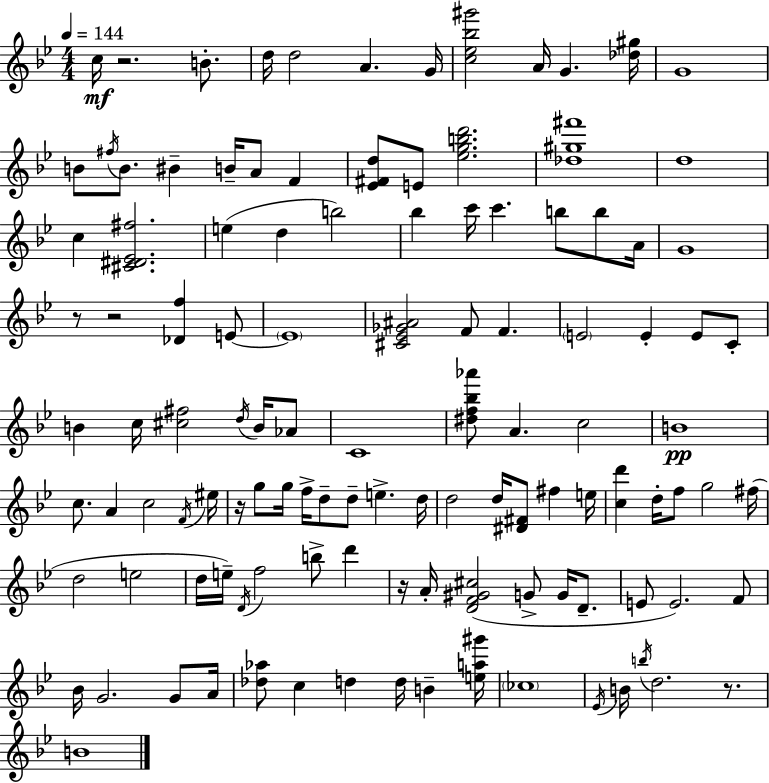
{
  \clef treble
  \numericTimeSignature
  \time 4/4
  \key bes \major
  \tempo 4 = 144
  c''16\mf r2. b'8.-. | d''16 d''2 a'4. g'16 | <c'' ees'' bes'' gis'''>2 a'16 g'4. <des'' gis''>16 | g'1 | \break b'8 \acciaccatura { fis''16 } b'8. bis'4-- b'16-- a'8 f'4 | <ees' fis' d''>8 e'8 <ees'' g'' b'' d'''>2. | <des'' gis'' fis'''>1 | d''1 | \break c''4 <cis' dis' ees' fis''>2. | e''4( d''4 b''2) | bes''4 c'''16 c'''4. b''8 b''8 a'16 | g'1 | \break r8 r2 <des' f''>4 e'8~ | \parenthesize e'1 | <cis' ees' ges' ais'>2 f'8 f'4. | \parenthesize e'2 e'4-. e'8 c'8-. | \break b'4 c''16 <cis'' fis''>2 \acciaccatura { d''16 } b'16 aes'8 | c'1 | <dis'' f'' bes'' aes'''>8 a'4. c''2 | b'1\pp | \break c''8. a'4 c''2 \acciaccatura { f'16 } eis''16 | r16 g''8 g''16 f''16-> d''8-- d''8-- e''4.-> d''16 | d''2 d''16 <dis' fis'>8 fis''4 e''16 | <c'' d'''>4 d''16-. f''8 g''2 fis''16( | \break d''2 e''2 | d''16 e''16--) \acciaccatura { d'16 } f''2 b''8-> d'''4 | r16 a'16-. <d' f' gis' cis''>2( g'8-> g'16 d'8.-- | e'8 e'2.) f'8 | \break bes'16 g'2. g'8 a'16 | <des'' aes''>8 c''4 d''4 d''16 b'4-- <e'' a'' gis'''>16 | \parenthesize ces''1 | \acciaccatura { ees'16 } b'16 \acciaccatura { b''16 } d''2. r8. | \break b'1 | \bar "|."
}